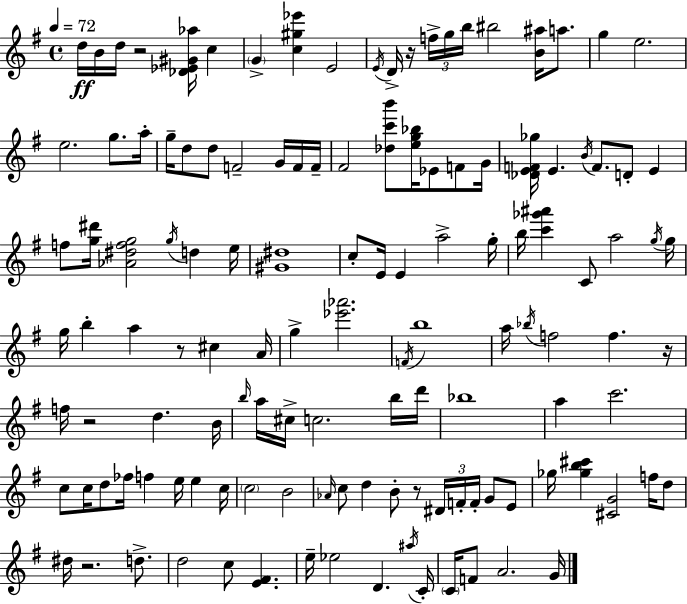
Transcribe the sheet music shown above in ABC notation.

X:1
T:
M:C
L:1/8
Q:1/4=72
K:G
!ff!d/2 B/2 d/2 z4 [_D_E^G_a]/2 c2 | !accent!G2 [c^g_e']2 =E4 | {/E/2} !accent!D/2 z/2 (3!accent!=f/2 g/2 b/2 ^b4 [=B^a]/2 =a3/2 | g2 e6 |
e6 g3/2 .a/2 | !tenuto!g/2 d d !tenuto!=F4 G/2 =F/2 !tenuto!=F/2 | F4 [_dc'b'] [eg_b]/2 _E =F G/2 | [_DE=F_g]/2 E3 {/B/2} =F3/2 .=D E2 |
=f [g^d']/2 [_A^d=fg]4 {/g/2} =d2 e/2 | [^G^d]8 | .c E/2 E2 !accent!a4 .g/2 | b/2 [c'_g'^a']2 C =a4 {/=g/2} =g/2 |
g/2 .b2 a2 z ^c2 A/2 | !accent!g2 [_e'_a']6 | {/=F/2} b8 | a/2 {/_b/2} =f4 =f3 z/2 |
=f/2 z4 d3 B/2 | {b/2} a/2 !accent!^c/2 =c6 b/2 d'/2 | _b8 | a2 c'6 |
c c/2 d _f/2 =f2 e/2 e2 c/2 | c4 B4 | {_A/2} c d2 .B z (3^D/2 .=F/2 .=F/2 G E | _g/2 [_gb^c']2 [^C=G]4 =f/2 d |
^d/2 z6 !accent!=d3/2 | d4 c [EF]3 | !tenuto!e/2 _e4 D3 {/^a/2} .C/2 | C/2 =F A6 G/2 |]